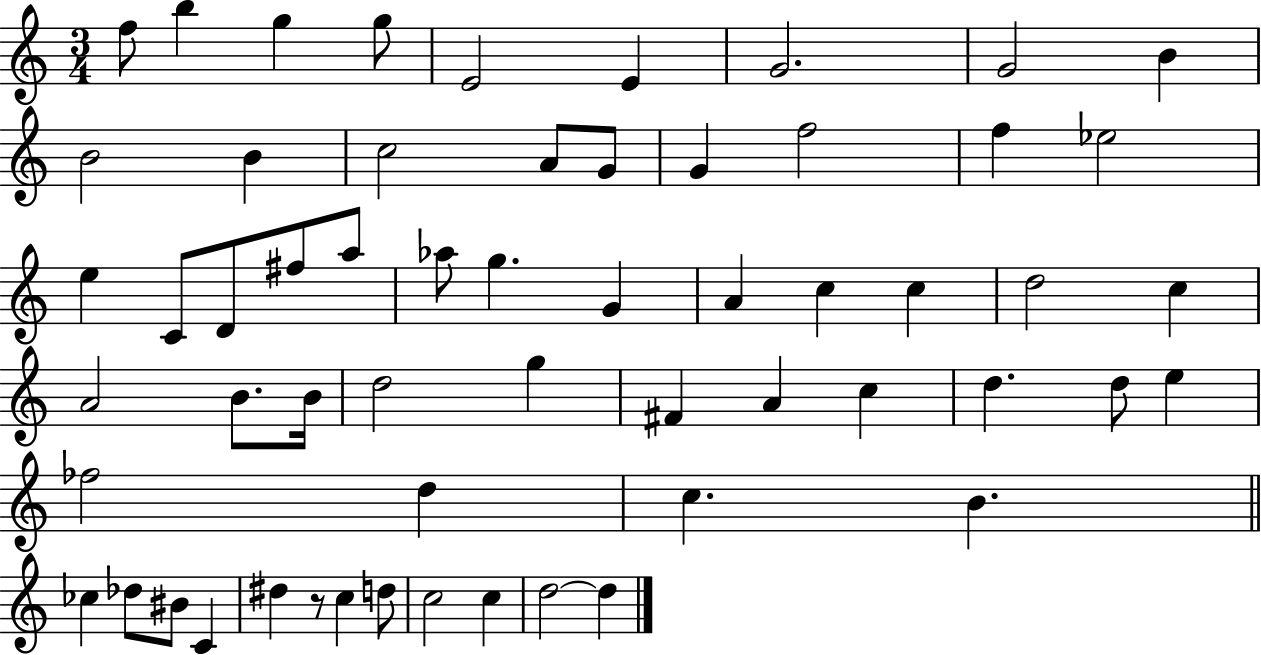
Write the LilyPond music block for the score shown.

{
  \clef treble
  \numericTimeSignature
  \time 3/4
  \key c \major
  f''8 b''4 g''4 g''8 | e'2 e'4 | g'2. | g'2 b'4 | \break b'2 b'4 | c''2 a'8 g'8 | g'4 f''2 | f''4 ees''2 | \break e''4 c'8 d'8 fis''8 a''8 | aes''8 g''4. g'4 | a'4 c''4 c''4 | d''2 c''4 | \break a'2 b'8. b'16 | d''2 g''4 | fis'4 a'4 c''4 | d''4. d''8 e''4 | \break fes''2 d''4 | c''4. b'4. | \bar "||" \break \key c \major ces''4 des''8 bis'8 c'4 | dis''4 r8 c''4 d''8 | c''2 c''4 | d''2~ d''4 | \break \bar "|."
}